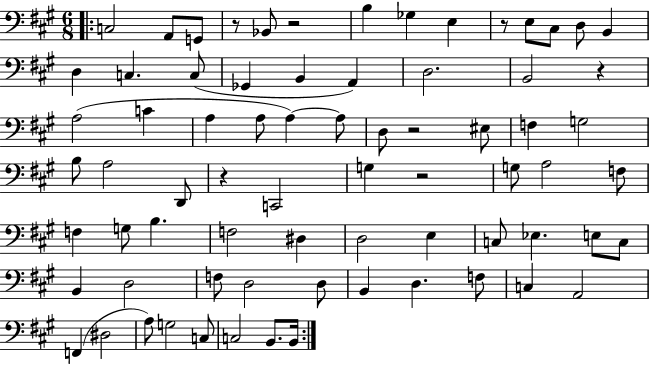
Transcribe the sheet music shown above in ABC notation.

X:1
T:
M:6/8
L:1/8
K:A clef=bass
|: =C,4 A,, =G,, | z _B,, z4 | B,2 _G,2 E,2 | z E, C, D, B,,2 |
D,2 =C,3 (=C, | _G,,2 B,,2 A,,2) | D,6 | B,,4 z2 |
(A,4 =C2 | A,2 A, A,2-) A, | D, z4 ^E, | =F,2 =G,4 |
B, A,4 D,, | z2 =C,,4 | =G,2 z4 | =G, A,4 =F, |
=F,2 =G, B,3 | =F,4 ^D,2 | D,4 E,2 | =C, _E,3 =E, =C, |
B,,2 D,4 | =F, D,4 D, | B,,2 D,3 =F, | =C,2 A,,4 |
(=F,,2 ^D,4 | A,) =G,4 =C, | =C,4 B,,3/2 B,,/2 :|